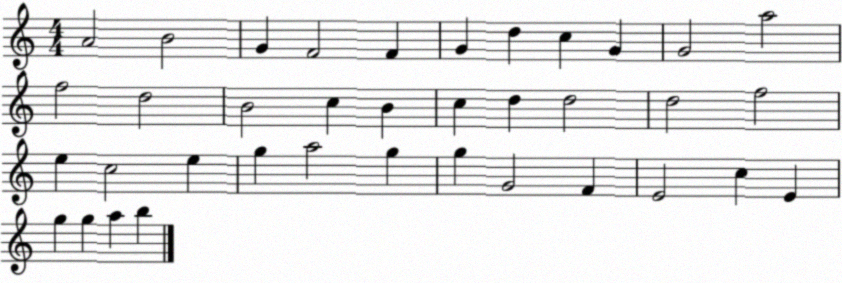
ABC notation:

X:1
T:
M:4/4
L:1/8
K:C
A4 B4 | G2 F4 F2 | G2 d2 c2 G2 | G4 a4 |
f4 d4 | B4 c2 B2 | c2 d2 d4 | d4 f4 |
e2 c4 e2 | g2 a4 g2 | g2 G4 F2 | E4 c2 E2 |
g2 g2 a2 b2 |]